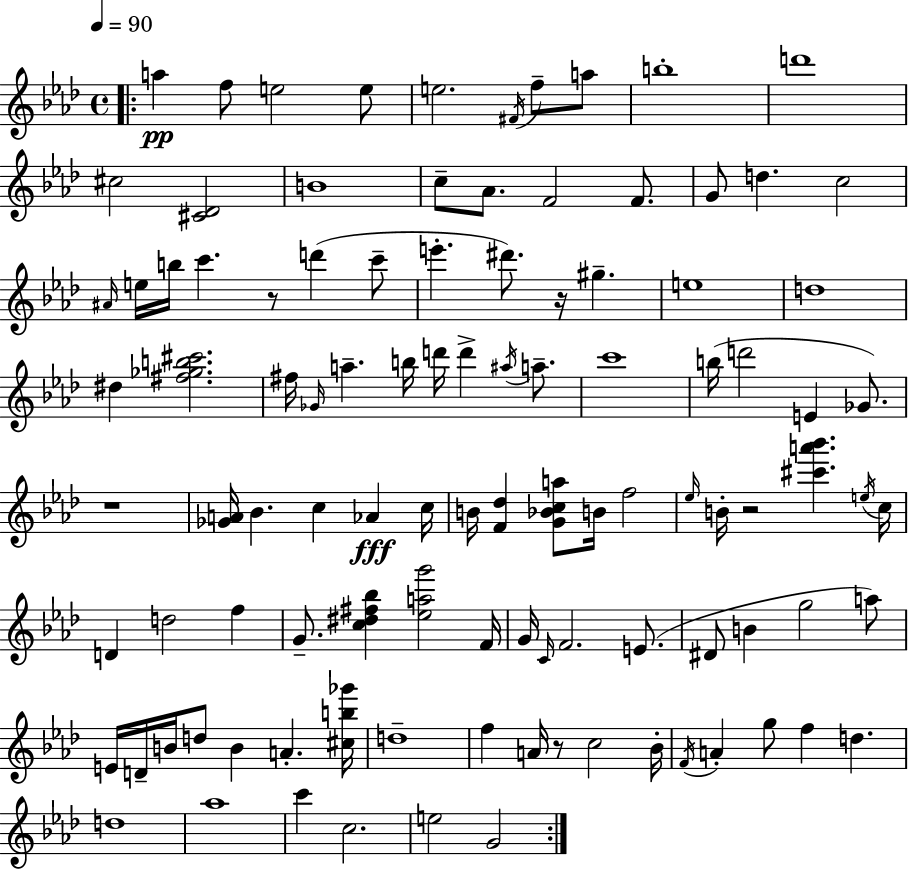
A5/q F5/e E5/h E5/e E5/h. {F#4/s} F5/e A5/e B5/w D6/w C#5/h [C#4,Db4]/h B4/w C5/e Ab4/e. F4/h F4/e. G4/e D5/q. C5/h {A#4/s} E5/s B5/s C6/q. R/e D6/q C6/e E6/q. D#6/e. R/s G#5/q. E5/w D5/w D#5/q [F#5,Gb5,B5,C#6]/h. F#5/s {Gb4/s} A5/q. B5/s D6/s D6/q {A#5/s} A5/e. C6/w B5/s D6/h E4/q Gb4/e. R/w [Gb4,A4]/s Bb4/q. C5/q Ab4/q C5/s B4/s [F4,Db5]/q [G4,Bb4,C5,A5]/e B4/s F5/h {Eb5/s} B4/s R/h [C#6,A6,Bb6]/q. {E5/s} C5/s D4/q D5/h F5/q G4/e. [C5,D#5,F#5,Bb5]/q [Eb5,A5,G6]/h F4/s G4/s {C4/s} F4/h. E4/e. D#4/e B4/q G5/h A5/e E4/s D4/s B4/s D5/e B4/q A4/q. [C#5,B5,Gb6]/s D5/w F5/q A4/s R/e C5/h Bb4/s {F4/s} A4/q G5/e F5/q D5/q. D5/w Ab5/w C6/q C5/h. E5/h G4/h